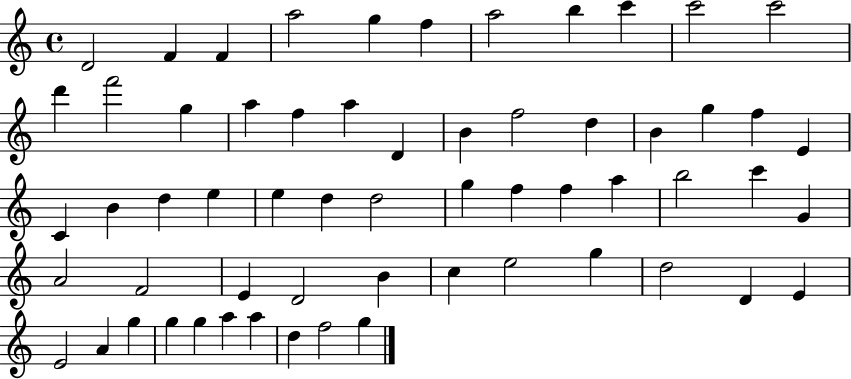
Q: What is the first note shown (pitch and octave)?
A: D4